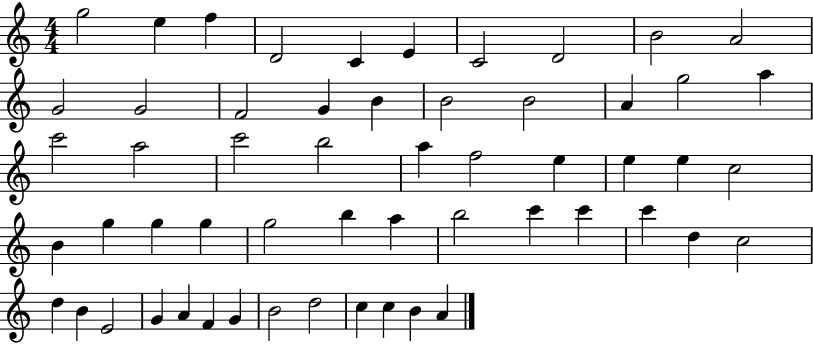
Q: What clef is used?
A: treble